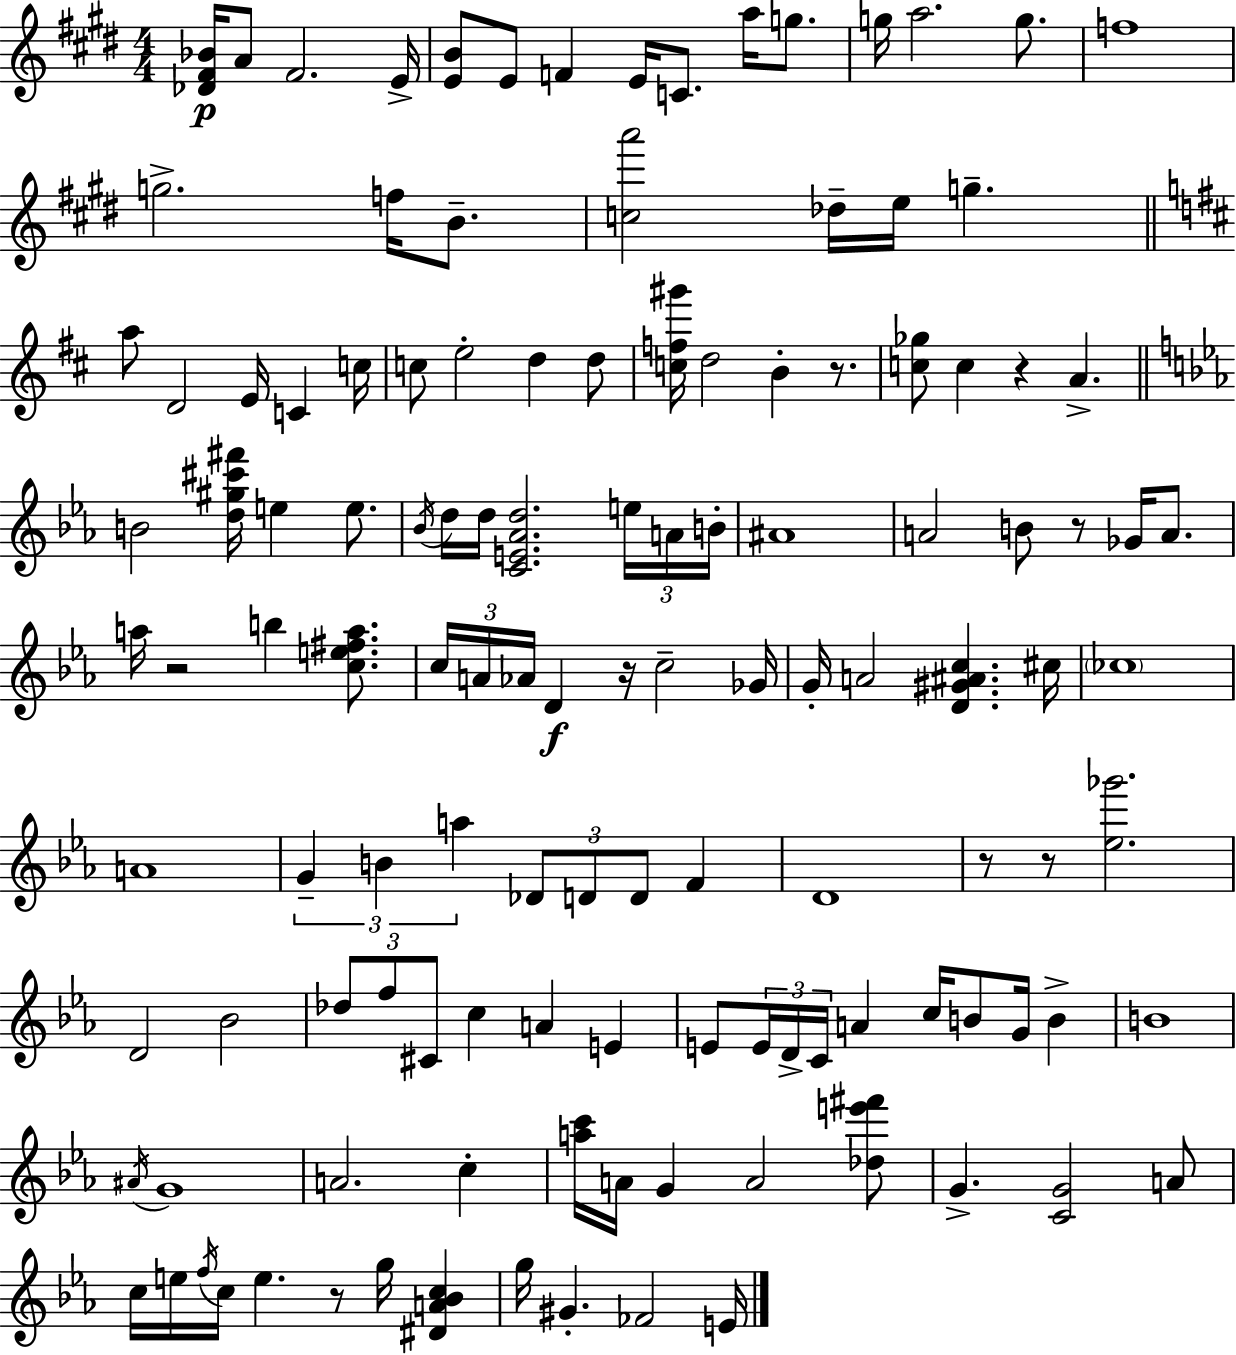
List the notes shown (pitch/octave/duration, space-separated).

[Db4,F#4,Bb4]/s A4/e F#4/h. E4/s [E4,B4]/e E4/e F4/q E4/s C4/e. A5/s G5/e. G5/s A5/h. G5/e. F5/w G5/h. F5/s B4/e. [C5,A6]/h Db5/s E5/s G5/q. A5/e D4/h E4/s C4/q C5/s C5/e E5/h D5/q D5/e [C5,F5,G#6]/s D5/h B4/q R/e. [C5,Gb5]/e C5/q R/q A4/q. B4/h [D5,G#5,C#6,F#6]/s E5/q E5/e. {Bb4/s} D5/s D5/s [C4,E4,Ab4,D5]/h. 3(E5/s A4/s B4/s) A#4/w A4/h B4/e R/e Gb4/s A4/e. A5/s R/h B5/q [C5,E5,F#5,A5]/e. 3(C5/s A4/s Ab4/s) D4/q R/s C5/h Gb4/s G4/s A4/h [D4,G#4,A#4,C5]/q. C#5/s Cb5/w A4/w 3(G4/q B4/q A5/q) 3(Db4/e D4/e D4/e) F4/q D4/w R/e R/e [Eb5,Gb6]/h. D4/h Bb4/h 3(Db5/e F5/e C#4/e) C5/q A4/q E4/q E4/e 3(E4/s D4/s C4/s) A4/q C5/s B4/e G4/s B4/q B4/w {A#4/s} G4/w A4/h. C5/q [A5,C6]/s A4/s G4/q A4/h [Db5,E6,F#6]/e G4/q. [C4,G4]/h A4/e C5/s E5/s {F5/s} C5/s E5/q. R/e G5/s [D#4,A4,Bb4,C5]/q G5/s G#4/q. Fb4/h E4/s